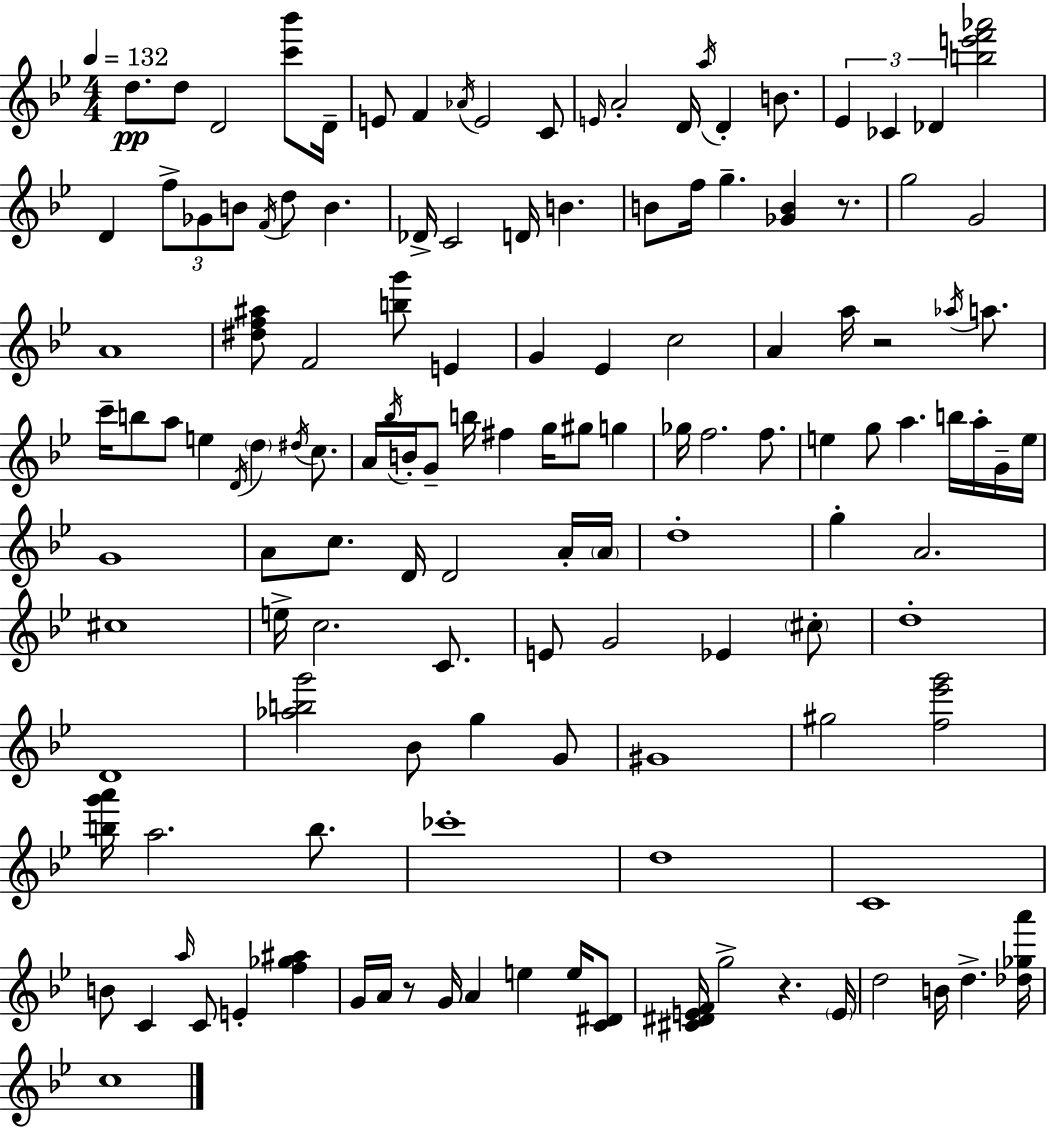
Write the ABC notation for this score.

X:1
T:
M:4/4
L:1/8
Q:1/4=132
K:Bb
!pp!d3/2 d D4 [c'b'] !tenuto!D/2 | =E F2 {/_A/2} =E4 C | {=E/2} .A4 D/2 {/a/2} .D2 =B3/2 | (3E2 _C2 _D2 [=b=e'f'_a']4 |
D2 (3!accent!f _G =B {/F/2} d =B3 | !accent!_D/2 C4 =D/2 =B3 | =B f/2 !tenuto!g3 [_G=B]2 z3/2 | g4 G4 |
A8 | [^df^a] F4 [=bg'] =E2 | G2 E2 c4 | A2 a/2 z4 {/_a/2} =a3/2 |
!tenuto!c'/2 =b a =e2 {/D/2} d2 {/^d/2} c3/2 | A/2 {/b/2} .=B/2 !tenuto!G =b/2 ^f2 g/2 ^g =g2 | _g/2 f6 f3/2 | =e2 g a3 =b/2 .a/2 !tenuto!G/2 =e/2 |
G8 | A c3/2 D/2 D4 .A/2 A/2 | .d8 | .g2 A6 |
^c8 | !accent!=e/2 c6 C3/2 | =E G4 _E2 .^c | .d8 |
D8 | [_a=bg']4 _B g2 G | ^G8 | ^g4 [fe'=g']4 |
[=bg'a']/2 a6 =b3/2 | ._c'8 | d8 | C8 |
=B C2 {a/2} C .=E2 [f_g^a]2 | G/2 A/2 z G/2 A2 =e2 =e/2 [C^D] | [^C^D=EF]/2 !accent!g4 z3 =E/2 | d4 =B/2 !accent!d3 [_d_ga']/2 |
c8 |]